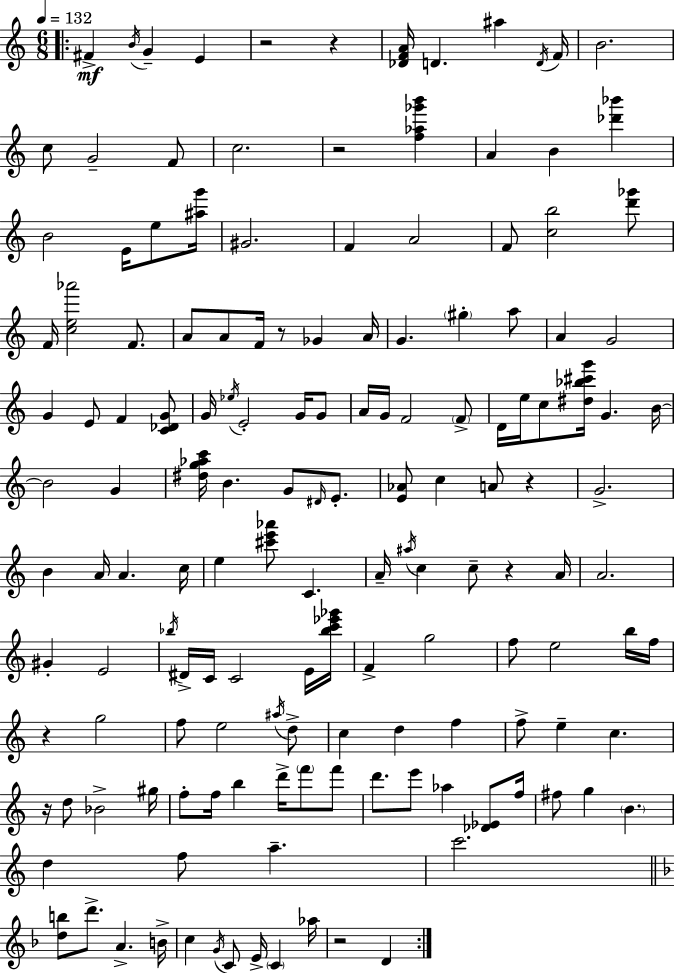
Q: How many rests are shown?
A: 9